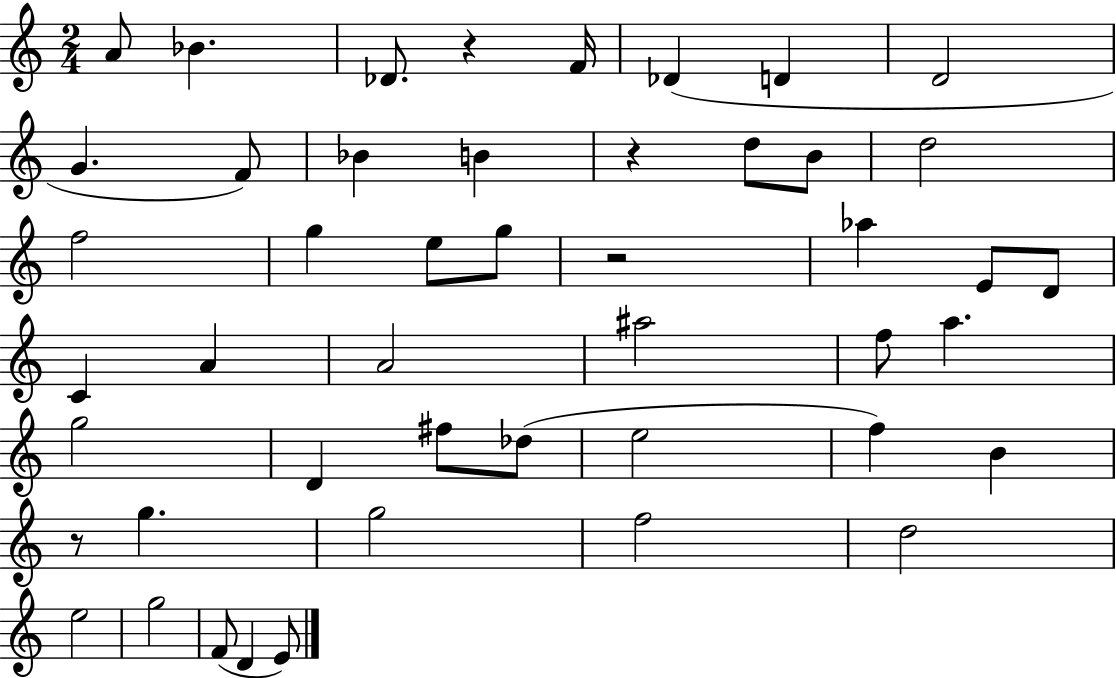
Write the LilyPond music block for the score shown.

{
  \clef treble
  \numericTimeSignature
  \time 2/4
  \key c \major
  a'8 bes'4. | des'8. r4 f'16 | des'4( d'4 | d'2 | \break g'4. f'8) | bes'4 b'4 | r4 d''8 b'8 | d''2 | \break f''2 | g''4 e''8 g''8 | r2 | aes''4 e'8 d'8 | \break c'4 a'4 | a'2 | ais''2 | f''8 a''4. | \break g''2 | d'4 fis''8 des''8( | e''2 | f''4) b'4 | \break r8 g''4. | g''2 | f''2 | d''2 | \break e''2 | g''2 | f'8( d'4 e'8) | \bar "|."
}